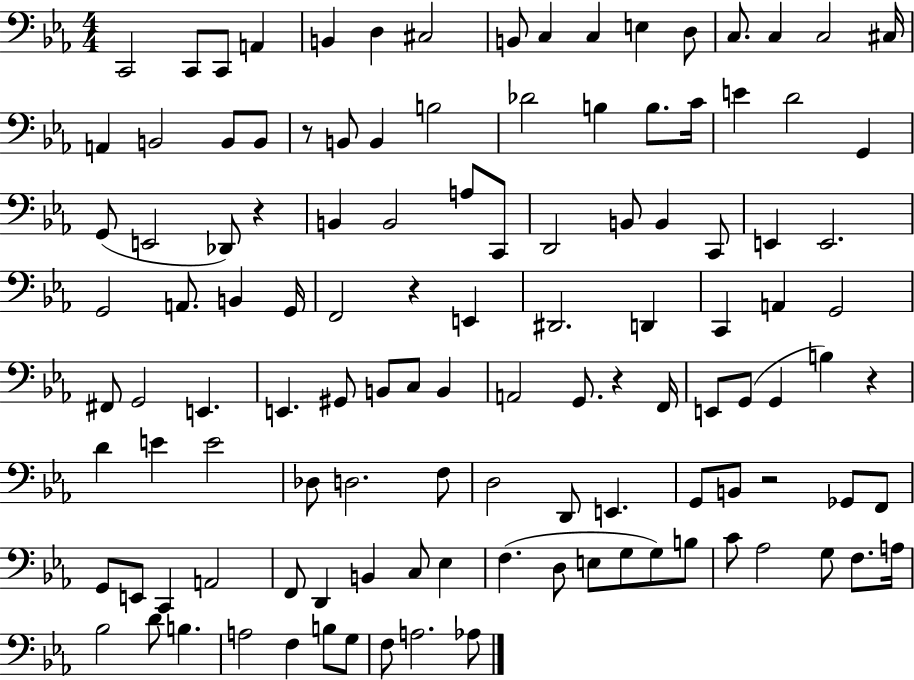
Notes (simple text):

C2/h C2/e C2/e A2/q B2/q D3/q C#3/h B2/e C3/q C3/q E3/q D3/e C3/e. C3/q C3/h C#3/s A2/q B2/h B2/e B2/e R/e B2/e B2/q B3/h Db4/h B3/q B3/e. C4/s E4/q D4/h G2/q G2/e E2/h Db2/e R/q B2/q B2/h A3/e C2/e D2/h B2/e B2/q C2/e E2/q E2/h. G2/h A2/e. B2/q G2/s F2/h R/q E2/q D#2/h. D2/q C2/q A2/q G2/h F#2/e G2/h E2/q. E2/q. G#2/e B2/e C3/e B2/q A2/h G2/e. R/q F2/s E2/e G2/e G2/q B3/q R/q D4/q E4/q E4/h Db3/e D3/h. F3/e D3/h D2/e E2/q. G2/e B2/e R/h Gb2/e F2/e G2/e E2/e C2/q A2/h F2/e D2/q B2/q C3/e Eb3/q F3/q. D3/e E3/e G3/e G3/e B3/e C4/e Ab3/h G3/e F3/e. A3/s Bb3/h D4/e B3/q. A3/h F3/q B3/e G3/e F3/e A3/h. Ab3/e